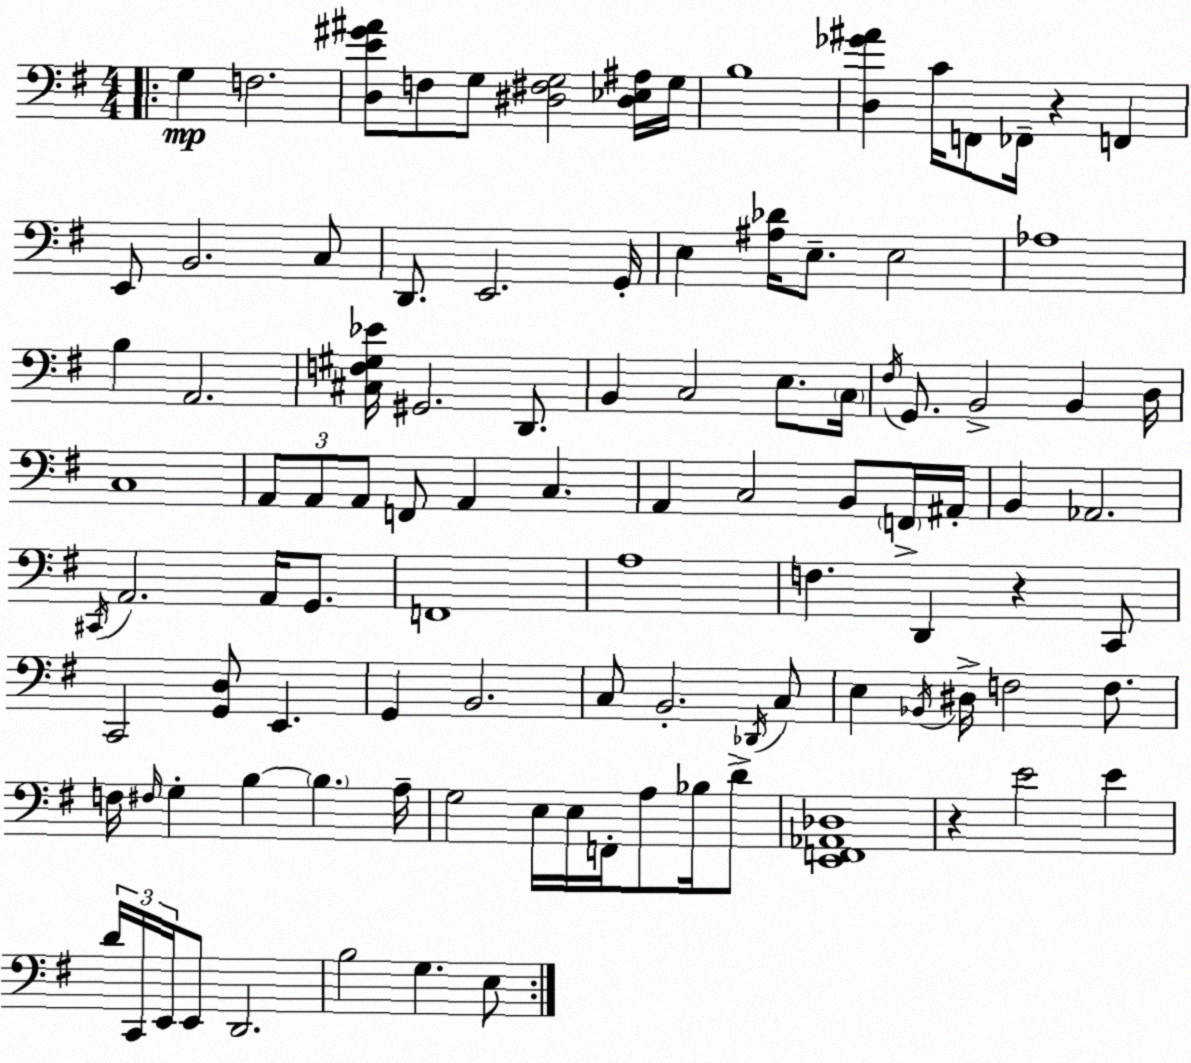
X:1
T:
M:4/4
L:1/8
K:G clef=bass
|: !mp!G,2 =F,6 | [D,E^G^A] =F, =G, [^D,^F,=G,]4 [^D,_E,^A,]/2 =G,/2 | B,8 | [D,_G^A]2 C/2 =F,, !tenuto!_F,,/2 z2 =F,,2 |
E,, B,,6 C, | D,,3/2 E,,6 .G,,/2 | E,2 [^A,_D]/2 !tenuto!E,3/2 E,4 | _A,8 |
B,2 A,,6 | [^C,=F,^G,_E]/2 ^G,,6 D,,3/2 | B,,2 C,4 E,3/2 C,/2 | {/F,/2} G,,3/2 !accent!B,,4 B,,2 D,/2 |
C,8 | (3A,, A,, A,, =F,, A,,2 C,3 | A,,2 C,4 B,, !accent!=F,,/2 .^A,,/2 | B,,2 _A,,6 |
{/^C,,/2} A,,6 A,,/2 G,,3/2 | =F,,8 | A,8 | =F,3 D,,2 z2 C,, |
C,,4 [G,,D,] E,,3 | G,,2 B,,6 | C, .B,,6 {/_D,,/2} C, | E,2 {/_B,,/2} !accent!^D,/2 =F,4 =F,3/2 |
=F,/2 {^F,/2} .G,2 B,2- B,3 !tenuto!A,/2 | G,4 E,/2 E,/2 .=F,,/2 A, _B,/2 !accent!D | [E,,=F,,_A,,_D,]8 | z2 E4 E2 |
(3D/2 C,,/2 E,,/2 E,, D,,6 | B,4 G,3 E, :|